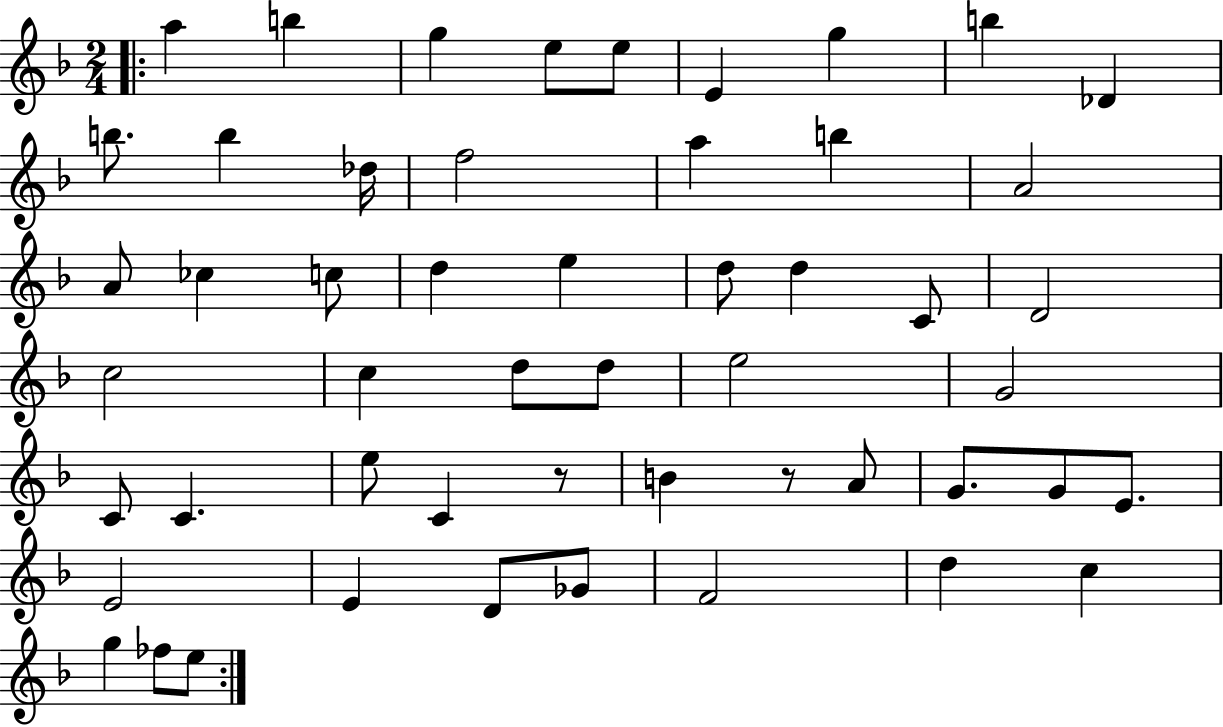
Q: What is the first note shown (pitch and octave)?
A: A5